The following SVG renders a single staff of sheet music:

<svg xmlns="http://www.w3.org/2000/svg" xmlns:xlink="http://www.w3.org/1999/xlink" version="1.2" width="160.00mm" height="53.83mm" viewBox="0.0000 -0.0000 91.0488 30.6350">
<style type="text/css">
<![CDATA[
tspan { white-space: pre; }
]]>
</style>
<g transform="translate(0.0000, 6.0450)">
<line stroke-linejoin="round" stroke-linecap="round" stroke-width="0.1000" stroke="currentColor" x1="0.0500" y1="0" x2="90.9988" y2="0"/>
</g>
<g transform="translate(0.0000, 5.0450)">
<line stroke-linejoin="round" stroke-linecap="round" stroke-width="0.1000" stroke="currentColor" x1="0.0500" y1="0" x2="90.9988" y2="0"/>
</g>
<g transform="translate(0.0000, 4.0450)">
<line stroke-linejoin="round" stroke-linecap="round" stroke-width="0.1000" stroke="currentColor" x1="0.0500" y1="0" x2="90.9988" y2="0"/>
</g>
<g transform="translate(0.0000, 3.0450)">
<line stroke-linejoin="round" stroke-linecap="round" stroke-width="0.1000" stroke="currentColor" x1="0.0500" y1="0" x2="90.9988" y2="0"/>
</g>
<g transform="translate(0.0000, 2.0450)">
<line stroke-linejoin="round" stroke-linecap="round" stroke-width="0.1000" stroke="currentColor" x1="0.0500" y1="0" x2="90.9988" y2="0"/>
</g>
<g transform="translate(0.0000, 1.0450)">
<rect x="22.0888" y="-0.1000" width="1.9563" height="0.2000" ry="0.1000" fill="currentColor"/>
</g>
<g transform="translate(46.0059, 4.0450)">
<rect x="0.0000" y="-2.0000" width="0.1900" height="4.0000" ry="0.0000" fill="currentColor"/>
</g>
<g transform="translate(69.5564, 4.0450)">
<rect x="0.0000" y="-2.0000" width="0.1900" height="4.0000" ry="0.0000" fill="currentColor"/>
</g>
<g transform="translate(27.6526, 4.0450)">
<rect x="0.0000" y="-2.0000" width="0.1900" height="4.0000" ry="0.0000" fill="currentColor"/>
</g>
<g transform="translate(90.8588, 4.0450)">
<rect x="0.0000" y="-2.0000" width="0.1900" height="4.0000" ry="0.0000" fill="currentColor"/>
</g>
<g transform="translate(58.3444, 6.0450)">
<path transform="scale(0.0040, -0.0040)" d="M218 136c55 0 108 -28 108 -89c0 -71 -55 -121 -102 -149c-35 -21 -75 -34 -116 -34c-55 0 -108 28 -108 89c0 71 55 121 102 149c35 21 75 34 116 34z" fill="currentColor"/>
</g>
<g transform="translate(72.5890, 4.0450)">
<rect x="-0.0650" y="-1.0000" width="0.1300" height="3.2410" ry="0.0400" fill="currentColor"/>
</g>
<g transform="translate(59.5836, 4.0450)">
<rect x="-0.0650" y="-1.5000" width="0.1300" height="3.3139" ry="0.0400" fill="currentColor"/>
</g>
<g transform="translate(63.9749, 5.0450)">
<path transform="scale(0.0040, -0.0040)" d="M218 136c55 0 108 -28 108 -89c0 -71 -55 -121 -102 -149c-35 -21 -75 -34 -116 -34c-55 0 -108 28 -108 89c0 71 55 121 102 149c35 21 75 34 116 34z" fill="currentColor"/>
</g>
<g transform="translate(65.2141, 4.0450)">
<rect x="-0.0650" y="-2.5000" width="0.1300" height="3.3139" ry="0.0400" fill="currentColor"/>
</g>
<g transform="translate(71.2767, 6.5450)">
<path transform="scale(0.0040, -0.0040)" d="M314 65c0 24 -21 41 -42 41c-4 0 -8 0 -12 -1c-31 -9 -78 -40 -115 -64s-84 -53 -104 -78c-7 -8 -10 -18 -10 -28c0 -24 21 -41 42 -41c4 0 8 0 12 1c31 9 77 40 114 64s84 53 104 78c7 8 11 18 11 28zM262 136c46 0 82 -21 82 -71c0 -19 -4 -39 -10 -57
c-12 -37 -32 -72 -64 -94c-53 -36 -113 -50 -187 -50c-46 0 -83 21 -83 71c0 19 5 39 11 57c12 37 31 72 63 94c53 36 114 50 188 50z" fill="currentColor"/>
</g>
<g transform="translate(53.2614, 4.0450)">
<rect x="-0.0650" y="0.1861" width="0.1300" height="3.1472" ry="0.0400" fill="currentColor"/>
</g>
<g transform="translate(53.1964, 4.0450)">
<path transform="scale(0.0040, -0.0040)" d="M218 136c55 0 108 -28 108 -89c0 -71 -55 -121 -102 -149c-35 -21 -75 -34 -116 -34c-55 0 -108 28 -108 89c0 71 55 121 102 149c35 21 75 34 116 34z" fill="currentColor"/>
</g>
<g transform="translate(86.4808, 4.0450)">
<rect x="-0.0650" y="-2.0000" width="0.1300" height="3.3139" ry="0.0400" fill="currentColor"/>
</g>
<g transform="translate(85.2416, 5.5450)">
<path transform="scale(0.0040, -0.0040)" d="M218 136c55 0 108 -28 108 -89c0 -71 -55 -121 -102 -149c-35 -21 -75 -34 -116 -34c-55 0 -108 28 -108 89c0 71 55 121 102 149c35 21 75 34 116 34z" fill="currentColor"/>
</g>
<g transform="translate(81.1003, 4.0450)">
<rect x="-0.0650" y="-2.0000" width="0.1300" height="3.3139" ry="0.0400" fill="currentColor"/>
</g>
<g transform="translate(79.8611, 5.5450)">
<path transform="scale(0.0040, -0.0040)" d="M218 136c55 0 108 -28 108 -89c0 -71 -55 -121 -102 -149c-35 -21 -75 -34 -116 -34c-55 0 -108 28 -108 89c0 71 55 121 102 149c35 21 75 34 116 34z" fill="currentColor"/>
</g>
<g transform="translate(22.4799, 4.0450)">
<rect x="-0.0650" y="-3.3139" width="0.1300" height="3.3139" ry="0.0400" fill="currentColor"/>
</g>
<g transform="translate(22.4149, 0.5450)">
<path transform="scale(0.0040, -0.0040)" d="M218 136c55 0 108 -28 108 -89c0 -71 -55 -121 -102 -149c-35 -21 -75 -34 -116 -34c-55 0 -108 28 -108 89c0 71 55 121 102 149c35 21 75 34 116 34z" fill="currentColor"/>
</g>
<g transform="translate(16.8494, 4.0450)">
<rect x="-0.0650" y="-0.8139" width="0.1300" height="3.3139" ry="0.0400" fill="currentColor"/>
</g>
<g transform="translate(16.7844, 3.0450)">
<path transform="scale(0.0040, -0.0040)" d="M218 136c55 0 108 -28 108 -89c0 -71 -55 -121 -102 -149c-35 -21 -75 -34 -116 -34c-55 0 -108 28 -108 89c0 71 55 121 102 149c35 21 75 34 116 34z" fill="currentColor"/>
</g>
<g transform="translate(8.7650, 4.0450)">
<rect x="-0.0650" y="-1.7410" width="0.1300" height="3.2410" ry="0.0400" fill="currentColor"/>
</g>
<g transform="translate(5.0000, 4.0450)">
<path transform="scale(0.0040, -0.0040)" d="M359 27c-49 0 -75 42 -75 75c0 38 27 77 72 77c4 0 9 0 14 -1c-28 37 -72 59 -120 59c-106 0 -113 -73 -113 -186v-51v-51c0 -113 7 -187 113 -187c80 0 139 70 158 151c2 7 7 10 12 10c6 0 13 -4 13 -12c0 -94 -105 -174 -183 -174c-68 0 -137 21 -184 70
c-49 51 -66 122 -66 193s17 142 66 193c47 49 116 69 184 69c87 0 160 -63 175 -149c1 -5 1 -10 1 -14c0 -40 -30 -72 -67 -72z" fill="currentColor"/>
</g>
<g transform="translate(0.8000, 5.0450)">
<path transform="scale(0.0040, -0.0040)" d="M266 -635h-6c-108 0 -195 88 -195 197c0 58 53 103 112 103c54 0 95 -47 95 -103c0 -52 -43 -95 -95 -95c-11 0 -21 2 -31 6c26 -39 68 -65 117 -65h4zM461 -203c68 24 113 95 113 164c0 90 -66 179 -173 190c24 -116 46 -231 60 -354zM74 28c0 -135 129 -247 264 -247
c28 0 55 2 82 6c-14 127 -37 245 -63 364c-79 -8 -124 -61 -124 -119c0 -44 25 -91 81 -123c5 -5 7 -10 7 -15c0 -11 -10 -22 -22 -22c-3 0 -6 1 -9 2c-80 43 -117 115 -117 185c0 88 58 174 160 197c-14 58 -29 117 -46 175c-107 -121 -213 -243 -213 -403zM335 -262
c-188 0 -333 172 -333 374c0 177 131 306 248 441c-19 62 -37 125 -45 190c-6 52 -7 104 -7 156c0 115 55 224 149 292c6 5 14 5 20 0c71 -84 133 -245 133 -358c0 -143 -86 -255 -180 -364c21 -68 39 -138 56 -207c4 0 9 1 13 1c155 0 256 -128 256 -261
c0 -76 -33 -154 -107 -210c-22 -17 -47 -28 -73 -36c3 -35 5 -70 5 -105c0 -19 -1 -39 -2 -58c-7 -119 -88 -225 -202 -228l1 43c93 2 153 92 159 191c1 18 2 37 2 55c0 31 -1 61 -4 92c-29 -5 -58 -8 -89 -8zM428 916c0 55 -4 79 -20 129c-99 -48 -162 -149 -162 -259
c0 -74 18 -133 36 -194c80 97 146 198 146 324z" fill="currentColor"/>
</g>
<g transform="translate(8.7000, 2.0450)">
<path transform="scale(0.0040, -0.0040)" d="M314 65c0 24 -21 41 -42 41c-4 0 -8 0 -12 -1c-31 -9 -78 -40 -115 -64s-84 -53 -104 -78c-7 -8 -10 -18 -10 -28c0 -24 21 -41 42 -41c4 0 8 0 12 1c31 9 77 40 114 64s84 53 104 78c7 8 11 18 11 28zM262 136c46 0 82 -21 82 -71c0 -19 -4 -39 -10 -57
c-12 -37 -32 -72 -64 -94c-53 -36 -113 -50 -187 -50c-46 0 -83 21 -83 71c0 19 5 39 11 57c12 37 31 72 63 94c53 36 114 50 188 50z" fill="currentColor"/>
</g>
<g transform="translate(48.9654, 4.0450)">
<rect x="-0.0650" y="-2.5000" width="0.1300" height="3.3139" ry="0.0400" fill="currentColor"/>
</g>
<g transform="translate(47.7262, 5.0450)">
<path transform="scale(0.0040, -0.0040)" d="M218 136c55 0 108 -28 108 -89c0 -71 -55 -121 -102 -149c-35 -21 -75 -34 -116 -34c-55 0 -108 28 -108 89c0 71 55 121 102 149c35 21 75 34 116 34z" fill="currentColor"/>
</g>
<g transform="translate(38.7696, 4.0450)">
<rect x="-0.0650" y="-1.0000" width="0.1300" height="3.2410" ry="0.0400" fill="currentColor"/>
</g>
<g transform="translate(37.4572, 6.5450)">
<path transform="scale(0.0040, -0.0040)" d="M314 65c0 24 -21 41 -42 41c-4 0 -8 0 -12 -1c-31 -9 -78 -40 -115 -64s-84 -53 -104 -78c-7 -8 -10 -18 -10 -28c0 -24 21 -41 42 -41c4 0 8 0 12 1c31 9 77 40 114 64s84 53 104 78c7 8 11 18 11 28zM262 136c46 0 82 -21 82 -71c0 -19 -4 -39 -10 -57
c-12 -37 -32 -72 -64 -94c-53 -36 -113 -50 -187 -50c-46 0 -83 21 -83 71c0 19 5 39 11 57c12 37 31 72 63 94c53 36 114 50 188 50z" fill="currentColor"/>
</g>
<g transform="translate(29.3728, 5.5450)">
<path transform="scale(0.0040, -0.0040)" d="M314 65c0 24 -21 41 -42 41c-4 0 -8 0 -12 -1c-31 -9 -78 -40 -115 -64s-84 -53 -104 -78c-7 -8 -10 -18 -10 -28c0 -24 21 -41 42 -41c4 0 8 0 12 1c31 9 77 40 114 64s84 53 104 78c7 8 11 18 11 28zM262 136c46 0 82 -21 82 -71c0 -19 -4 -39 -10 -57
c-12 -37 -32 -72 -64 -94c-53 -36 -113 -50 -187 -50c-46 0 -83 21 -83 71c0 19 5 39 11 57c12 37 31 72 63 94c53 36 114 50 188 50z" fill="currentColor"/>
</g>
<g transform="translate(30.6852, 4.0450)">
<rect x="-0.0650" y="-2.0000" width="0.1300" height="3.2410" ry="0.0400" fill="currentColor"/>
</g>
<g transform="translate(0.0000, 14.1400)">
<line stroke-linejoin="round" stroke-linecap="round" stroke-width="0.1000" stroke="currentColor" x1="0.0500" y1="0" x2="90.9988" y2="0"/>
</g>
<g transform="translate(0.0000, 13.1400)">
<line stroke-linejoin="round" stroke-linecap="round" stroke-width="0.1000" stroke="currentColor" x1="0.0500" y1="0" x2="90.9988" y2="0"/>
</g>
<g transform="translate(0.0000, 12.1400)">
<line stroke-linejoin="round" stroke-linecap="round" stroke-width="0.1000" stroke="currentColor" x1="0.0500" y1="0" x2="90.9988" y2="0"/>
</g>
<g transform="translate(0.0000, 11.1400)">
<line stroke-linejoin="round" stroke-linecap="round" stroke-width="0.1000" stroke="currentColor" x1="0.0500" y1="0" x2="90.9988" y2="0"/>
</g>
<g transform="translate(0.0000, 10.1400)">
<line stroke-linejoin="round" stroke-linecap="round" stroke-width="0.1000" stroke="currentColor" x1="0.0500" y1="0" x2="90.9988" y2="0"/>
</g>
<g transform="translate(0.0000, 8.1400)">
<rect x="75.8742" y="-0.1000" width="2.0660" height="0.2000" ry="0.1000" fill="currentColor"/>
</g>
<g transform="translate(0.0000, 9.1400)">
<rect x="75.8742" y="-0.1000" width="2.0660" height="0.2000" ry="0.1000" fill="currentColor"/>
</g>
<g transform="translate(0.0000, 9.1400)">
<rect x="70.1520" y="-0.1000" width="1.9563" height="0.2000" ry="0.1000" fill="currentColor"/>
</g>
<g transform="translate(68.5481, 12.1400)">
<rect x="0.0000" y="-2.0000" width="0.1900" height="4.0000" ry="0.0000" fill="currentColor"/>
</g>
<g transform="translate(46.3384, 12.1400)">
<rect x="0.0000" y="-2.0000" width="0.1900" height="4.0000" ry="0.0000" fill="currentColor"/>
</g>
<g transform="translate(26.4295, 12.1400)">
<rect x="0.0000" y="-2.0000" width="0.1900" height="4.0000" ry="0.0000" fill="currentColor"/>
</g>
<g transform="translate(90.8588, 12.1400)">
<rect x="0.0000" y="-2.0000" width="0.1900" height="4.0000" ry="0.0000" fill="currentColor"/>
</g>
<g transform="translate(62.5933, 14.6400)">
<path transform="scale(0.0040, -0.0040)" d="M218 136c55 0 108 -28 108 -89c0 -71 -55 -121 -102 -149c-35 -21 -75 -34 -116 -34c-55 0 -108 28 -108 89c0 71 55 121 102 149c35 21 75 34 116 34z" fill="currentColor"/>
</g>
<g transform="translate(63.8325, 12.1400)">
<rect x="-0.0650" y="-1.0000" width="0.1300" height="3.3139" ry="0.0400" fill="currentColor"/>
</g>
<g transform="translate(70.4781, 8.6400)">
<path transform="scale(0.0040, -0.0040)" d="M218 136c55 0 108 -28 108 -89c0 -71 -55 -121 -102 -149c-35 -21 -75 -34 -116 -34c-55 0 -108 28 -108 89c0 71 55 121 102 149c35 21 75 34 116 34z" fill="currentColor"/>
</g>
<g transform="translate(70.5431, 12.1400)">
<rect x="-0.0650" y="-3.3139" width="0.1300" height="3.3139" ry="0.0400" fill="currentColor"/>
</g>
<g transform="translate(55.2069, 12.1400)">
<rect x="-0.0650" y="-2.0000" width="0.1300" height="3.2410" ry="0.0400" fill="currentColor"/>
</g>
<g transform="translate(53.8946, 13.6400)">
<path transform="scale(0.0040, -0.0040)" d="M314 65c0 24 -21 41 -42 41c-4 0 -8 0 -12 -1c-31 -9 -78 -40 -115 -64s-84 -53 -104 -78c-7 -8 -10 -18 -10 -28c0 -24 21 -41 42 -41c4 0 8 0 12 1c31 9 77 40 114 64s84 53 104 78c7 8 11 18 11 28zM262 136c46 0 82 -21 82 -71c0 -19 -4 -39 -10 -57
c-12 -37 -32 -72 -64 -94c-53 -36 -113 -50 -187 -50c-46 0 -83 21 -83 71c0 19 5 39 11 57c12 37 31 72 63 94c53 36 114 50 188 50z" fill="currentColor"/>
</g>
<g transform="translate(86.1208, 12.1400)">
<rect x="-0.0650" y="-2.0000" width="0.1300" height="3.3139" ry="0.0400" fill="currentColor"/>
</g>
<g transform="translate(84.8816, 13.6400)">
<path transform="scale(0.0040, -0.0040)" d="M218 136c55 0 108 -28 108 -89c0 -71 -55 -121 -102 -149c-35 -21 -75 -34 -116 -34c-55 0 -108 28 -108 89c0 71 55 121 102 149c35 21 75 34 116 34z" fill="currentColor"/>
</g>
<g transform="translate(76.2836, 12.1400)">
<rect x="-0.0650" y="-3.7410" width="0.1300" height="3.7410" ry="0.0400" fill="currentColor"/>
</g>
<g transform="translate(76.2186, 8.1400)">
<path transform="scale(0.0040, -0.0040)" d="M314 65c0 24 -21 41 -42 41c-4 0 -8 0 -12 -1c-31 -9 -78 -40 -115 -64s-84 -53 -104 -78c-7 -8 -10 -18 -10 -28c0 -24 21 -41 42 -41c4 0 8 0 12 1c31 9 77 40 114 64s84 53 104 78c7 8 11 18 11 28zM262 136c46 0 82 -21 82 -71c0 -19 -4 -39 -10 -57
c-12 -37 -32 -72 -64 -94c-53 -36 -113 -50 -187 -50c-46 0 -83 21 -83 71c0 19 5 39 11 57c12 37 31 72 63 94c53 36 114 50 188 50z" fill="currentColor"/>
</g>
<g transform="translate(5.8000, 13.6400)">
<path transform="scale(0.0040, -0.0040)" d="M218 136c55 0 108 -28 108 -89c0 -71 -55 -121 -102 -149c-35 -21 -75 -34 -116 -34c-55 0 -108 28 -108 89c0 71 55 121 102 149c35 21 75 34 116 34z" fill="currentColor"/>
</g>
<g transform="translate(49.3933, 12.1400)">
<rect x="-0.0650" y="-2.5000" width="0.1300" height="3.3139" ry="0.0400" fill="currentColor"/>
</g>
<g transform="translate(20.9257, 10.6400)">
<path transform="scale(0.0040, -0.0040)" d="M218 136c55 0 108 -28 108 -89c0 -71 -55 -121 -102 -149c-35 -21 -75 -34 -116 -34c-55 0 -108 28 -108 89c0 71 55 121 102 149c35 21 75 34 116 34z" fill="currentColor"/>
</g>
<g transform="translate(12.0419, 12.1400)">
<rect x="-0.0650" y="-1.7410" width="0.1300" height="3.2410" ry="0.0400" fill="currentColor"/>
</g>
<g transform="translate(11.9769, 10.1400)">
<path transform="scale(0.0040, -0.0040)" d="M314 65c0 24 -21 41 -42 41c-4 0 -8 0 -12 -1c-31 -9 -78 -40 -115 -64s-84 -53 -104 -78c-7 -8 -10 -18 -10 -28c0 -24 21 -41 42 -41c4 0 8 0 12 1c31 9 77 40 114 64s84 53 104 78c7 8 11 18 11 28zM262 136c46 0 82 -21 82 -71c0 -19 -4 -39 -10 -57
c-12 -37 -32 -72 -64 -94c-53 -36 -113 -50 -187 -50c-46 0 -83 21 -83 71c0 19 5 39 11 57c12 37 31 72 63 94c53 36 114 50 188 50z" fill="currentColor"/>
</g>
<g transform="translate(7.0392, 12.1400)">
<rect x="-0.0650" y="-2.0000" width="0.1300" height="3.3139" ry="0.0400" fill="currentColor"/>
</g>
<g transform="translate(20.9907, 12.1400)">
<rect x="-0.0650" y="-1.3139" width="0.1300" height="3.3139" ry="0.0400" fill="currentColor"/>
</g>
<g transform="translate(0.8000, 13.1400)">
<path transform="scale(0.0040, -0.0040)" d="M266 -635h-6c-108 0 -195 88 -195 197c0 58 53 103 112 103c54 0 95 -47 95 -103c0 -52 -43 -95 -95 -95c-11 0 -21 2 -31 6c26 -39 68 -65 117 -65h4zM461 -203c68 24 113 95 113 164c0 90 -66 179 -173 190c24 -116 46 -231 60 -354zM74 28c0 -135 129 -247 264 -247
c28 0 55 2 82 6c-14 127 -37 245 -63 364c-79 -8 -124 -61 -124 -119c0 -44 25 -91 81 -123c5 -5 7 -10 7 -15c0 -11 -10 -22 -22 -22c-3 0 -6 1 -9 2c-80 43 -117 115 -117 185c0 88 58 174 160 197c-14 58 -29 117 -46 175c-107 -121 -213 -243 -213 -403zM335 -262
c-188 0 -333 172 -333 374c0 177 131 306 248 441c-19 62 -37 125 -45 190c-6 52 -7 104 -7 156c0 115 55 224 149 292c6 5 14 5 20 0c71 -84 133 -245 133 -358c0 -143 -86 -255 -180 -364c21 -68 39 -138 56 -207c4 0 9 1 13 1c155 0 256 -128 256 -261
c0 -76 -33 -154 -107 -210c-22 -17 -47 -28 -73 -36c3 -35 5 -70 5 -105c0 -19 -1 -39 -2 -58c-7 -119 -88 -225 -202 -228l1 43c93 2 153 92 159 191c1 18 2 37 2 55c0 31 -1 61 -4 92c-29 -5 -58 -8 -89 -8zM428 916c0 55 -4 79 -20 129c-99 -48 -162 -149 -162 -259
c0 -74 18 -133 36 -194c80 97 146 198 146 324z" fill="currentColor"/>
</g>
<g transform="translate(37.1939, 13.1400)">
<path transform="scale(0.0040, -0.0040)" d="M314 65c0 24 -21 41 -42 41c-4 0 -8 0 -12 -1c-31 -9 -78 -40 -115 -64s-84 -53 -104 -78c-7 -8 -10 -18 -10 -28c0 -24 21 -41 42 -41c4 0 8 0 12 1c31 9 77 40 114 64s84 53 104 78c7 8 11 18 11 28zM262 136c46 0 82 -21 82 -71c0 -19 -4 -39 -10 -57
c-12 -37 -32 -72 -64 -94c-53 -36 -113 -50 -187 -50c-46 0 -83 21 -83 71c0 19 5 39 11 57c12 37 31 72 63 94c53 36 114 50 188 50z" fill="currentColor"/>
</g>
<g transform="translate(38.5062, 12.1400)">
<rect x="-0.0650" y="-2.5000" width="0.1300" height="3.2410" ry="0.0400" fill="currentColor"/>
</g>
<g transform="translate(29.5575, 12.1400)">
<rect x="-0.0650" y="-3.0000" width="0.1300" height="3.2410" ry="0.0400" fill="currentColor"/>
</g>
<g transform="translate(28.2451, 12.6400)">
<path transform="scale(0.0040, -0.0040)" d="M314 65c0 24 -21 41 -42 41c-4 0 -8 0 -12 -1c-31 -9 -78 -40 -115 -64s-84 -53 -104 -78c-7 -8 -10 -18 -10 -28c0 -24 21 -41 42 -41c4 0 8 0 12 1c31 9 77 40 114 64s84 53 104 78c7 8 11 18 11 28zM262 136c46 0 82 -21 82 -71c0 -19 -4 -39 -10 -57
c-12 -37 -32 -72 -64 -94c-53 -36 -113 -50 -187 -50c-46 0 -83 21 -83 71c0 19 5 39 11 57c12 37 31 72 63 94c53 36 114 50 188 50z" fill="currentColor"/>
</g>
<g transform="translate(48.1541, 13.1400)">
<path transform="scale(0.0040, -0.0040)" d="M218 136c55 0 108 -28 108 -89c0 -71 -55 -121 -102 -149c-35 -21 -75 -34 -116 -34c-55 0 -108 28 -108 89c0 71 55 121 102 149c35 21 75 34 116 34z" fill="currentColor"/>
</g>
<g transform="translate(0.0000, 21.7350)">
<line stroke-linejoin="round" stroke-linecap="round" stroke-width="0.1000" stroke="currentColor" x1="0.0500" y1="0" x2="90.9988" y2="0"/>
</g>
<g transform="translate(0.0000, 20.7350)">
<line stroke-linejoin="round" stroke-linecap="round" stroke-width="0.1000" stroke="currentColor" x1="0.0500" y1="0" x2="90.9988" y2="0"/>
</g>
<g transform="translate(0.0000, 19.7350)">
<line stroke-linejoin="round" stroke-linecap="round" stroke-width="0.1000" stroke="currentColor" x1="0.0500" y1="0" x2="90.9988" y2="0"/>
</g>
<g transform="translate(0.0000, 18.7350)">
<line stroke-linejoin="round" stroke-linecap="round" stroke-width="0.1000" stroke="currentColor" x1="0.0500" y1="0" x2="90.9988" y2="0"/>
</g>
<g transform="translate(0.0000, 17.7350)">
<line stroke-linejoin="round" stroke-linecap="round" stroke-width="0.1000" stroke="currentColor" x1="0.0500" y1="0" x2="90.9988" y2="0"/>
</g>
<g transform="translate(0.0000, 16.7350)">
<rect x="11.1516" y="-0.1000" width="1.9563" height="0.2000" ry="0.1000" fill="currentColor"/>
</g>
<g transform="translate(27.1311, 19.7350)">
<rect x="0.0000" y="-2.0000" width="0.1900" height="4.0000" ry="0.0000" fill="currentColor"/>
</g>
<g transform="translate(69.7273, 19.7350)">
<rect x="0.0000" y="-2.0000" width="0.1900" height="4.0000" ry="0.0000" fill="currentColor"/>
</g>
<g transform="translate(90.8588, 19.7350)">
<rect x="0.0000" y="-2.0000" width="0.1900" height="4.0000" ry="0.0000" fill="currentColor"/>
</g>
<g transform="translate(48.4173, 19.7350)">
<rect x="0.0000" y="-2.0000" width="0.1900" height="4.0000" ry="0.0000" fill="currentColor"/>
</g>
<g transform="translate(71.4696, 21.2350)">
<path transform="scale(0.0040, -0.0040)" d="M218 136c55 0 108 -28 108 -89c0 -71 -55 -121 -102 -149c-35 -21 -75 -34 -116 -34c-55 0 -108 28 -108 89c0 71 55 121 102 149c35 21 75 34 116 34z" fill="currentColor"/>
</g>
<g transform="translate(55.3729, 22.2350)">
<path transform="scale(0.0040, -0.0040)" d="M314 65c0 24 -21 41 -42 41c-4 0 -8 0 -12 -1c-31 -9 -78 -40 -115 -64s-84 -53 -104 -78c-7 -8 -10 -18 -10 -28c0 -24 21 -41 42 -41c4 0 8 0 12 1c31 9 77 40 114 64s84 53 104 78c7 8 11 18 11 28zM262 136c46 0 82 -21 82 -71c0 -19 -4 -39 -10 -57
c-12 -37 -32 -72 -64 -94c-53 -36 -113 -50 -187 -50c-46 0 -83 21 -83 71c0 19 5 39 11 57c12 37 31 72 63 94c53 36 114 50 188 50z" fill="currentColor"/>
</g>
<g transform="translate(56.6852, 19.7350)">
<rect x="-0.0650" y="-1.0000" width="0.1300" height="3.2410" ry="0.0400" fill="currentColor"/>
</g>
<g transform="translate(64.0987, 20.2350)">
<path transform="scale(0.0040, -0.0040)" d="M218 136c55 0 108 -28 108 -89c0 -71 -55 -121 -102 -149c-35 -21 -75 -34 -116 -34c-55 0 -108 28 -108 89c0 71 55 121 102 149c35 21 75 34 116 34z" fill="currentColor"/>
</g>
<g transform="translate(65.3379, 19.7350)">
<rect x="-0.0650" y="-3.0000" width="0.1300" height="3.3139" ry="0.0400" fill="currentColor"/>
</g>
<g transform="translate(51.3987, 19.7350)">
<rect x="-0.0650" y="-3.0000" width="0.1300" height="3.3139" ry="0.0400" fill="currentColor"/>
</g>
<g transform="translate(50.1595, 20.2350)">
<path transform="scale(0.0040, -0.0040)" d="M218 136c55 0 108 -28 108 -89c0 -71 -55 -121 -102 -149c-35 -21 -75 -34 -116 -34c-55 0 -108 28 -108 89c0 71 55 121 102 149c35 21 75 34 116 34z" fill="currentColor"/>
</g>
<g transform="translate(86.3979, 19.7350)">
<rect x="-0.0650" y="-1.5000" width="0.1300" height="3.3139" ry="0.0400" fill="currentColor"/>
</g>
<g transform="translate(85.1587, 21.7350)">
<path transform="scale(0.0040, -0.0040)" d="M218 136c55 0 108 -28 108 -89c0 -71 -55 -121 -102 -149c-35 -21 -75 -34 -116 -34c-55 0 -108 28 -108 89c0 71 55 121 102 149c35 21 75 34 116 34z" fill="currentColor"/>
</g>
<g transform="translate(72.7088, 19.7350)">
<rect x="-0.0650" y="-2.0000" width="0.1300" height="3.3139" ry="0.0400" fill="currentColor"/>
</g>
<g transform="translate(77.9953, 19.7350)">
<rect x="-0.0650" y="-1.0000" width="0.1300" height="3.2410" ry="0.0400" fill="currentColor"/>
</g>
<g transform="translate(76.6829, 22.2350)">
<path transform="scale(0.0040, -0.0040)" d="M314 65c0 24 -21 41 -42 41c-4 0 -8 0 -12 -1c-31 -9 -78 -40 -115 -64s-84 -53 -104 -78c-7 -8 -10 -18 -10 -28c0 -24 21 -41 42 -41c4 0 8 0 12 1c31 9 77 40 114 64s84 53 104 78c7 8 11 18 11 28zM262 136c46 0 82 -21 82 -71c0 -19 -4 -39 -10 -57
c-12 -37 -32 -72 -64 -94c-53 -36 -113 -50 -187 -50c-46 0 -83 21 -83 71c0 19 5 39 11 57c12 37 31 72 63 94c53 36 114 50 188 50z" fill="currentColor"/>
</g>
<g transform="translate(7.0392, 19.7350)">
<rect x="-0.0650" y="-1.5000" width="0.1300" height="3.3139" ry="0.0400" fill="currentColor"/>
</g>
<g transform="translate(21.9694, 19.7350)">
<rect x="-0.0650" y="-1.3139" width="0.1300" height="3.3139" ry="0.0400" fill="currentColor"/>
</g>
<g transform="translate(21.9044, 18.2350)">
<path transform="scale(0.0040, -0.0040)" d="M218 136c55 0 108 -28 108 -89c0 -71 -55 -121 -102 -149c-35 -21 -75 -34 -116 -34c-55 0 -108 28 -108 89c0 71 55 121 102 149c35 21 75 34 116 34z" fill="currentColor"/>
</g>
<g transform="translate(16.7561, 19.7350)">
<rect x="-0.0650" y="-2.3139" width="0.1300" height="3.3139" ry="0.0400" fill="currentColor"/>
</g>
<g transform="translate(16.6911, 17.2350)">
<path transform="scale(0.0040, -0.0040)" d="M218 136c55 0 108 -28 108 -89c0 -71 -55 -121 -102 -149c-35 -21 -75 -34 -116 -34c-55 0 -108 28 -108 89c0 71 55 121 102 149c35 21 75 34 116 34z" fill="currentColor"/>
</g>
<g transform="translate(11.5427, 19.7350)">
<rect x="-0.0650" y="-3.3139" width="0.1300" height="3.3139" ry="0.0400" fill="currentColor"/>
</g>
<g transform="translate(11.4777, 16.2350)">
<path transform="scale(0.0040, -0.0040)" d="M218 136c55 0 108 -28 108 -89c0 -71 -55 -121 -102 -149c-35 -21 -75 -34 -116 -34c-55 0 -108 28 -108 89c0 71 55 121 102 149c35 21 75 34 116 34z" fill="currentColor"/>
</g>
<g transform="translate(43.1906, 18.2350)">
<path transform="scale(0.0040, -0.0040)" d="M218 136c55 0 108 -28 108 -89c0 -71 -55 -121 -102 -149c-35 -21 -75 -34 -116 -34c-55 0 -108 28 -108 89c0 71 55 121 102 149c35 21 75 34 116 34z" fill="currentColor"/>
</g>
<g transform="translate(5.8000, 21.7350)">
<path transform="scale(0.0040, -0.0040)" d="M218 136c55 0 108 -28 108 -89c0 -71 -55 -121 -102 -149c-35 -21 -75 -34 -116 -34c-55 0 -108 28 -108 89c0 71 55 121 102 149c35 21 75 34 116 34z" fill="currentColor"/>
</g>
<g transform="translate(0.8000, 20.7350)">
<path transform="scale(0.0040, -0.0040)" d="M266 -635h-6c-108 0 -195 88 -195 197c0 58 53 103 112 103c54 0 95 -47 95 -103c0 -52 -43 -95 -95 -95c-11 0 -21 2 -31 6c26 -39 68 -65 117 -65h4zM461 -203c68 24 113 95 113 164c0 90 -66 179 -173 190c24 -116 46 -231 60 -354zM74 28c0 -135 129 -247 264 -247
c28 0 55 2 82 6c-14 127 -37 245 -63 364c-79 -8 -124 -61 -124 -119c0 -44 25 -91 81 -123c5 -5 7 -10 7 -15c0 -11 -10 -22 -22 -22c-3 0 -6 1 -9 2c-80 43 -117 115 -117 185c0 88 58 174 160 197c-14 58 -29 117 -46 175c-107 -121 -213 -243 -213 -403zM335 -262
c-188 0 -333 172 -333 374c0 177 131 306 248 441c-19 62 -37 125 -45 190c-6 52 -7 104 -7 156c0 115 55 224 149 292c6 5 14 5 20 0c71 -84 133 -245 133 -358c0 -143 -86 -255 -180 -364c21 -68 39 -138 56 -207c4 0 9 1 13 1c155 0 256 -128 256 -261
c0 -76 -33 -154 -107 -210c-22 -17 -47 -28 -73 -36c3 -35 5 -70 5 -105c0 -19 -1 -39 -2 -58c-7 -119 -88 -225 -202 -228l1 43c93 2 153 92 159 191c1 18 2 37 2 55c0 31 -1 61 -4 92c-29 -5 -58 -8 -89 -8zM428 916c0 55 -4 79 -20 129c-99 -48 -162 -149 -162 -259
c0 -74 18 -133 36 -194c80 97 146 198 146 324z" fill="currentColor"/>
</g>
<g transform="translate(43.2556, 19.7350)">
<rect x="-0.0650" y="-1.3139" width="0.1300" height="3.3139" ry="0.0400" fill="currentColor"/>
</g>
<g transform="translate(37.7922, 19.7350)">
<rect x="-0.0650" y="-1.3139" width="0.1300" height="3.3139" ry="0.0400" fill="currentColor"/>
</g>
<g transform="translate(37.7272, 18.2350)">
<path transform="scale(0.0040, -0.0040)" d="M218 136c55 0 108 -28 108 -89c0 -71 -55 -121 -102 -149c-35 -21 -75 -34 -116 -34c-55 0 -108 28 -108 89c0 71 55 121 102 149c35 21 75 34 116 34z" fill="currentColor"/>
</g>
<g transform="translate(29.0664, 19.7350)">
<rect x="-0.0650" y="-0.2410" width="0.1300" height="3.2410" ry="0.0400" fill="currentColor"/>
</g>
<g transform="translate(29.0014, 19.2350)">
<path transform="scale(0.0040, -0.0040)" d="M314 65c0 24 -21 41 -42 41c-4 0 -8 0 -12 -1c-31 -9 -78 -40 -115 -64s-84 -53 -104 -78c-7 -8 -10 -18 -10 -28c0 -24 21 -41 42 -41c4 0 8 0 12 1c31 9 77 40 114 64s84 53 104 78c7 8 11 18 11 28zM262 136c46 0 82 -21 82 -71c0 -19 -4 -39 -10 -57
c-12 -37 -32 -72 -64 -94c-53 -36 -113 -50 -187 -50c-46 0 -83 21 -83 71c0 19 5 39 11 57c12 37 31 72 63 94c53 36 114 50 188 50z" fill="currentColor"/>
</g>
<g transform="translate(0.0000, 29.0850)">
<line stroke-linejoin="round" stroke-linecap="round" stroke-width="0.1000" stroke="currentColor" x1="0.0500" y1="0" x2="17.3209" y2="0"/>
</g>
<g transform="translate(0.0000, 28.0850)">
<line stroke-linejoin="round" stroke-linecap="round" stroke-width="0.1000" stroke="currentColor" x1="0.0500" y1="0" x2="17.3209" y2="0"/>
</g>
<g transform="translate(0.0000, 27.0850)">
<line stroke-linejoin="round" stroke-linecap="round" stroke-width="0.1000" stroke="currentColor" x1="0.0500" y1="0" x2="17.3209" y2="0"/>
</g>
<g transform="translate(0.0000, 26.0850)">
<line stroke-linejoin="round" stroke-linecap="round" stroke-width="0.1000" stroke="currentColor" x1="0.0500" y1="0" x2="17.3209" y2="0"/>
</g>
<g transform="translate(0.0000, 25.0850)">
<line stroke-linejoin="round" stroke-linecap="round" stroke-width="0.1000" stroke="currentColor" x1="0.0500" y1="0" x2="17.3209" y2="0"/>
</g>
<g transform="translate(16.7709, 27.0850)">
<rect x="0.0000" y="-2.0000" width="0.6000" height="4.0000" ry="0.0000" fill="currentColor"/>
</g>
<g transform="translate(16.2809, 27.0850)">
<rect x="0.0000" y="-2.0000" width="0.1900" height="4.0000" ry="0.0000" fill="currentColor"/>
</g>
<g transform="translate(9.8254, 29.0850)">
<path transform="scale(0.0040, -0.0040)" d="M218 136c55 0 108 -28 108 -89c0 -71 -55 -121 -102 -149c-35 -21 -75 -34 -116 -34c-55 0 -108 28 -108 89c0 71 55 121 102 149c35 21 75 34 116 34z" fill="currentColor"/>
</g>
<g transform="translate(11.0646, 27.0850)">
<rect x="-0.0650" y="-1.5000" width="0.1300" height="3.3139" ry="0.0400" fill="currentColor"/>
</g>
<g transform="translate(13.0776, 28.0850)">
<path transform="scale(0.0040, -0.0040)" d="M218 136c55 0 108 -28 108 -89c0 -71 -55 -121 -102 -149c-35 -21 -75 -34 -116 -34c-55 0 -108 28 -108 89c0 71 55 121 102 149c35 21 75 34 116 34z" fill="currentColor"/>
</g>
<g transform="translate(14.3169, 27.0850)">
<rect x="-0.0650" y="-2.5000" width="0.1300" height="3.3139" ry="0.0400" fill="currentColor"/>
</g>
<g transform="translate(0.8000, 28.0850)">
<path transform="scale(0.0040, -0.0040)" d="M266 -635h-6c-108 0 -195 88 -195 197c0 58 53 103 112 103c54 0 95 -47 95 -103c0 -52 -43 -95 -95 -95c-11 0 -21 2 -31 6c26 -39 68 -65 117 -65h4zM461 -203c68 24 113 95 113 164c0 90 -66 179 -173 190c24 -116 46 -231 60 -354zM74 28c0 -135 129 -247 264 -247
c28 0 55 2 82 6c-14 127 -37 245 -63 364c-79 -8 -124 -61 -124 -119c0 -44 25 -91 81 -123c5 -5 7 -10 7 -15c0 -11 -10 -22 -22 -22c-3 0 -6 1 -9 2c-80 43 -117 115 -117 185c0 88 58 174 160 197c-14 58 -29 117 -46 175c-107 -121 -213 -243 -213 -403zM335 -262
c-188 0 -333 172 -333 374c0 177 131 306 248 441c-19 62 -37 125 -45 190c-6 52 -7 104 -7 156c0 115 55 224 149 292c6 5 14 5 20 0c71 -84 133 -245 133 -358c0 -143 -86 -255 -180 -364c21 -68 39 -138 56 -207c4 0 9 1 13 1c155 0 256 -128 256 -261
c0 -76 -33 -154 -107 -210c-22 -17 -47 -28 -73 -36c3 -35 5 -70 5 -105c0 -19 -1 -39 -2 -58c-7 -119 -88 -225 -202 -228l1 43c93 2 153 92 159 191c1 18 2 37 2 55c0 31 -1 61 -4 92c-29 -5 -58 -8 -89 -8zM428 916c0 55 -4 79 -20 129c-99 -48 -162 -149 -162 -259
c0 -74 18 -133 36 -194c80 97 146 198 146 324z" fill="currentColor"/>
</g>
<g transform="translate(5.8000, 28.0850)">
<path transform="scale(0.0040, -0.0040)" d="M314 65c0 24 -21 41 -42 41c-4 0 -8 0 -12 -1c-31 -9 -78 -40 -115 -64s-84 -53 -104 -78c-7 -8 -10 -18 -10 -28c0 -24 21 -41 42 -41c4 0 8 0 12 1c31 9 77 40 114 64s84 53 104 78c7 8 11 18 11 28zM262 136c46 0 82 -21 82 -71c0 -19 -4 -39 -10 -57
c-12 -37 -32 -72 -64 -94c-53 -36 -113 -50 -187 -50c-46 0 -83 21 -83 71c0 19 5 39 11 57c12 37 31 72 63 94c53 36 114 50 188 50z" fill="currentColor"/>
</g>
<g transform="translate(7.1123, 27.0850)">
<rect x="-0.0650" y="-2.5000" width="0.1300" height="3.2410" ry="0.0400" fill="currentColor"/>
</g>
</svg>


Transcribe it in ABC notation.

X:1
T:
M:C
L:1/8
K:C
f4 d2 b2 | F4 D4 | G2 B2 E2 G2 | D4 F2 F2 |
F2 f4 e2 | A4 G4 | G2 F4 D2 | b2 c'4 F2 |
E2 b2 g2 e2 | c4 e2 e2 | A2 D4 A2 | F2 D4 E2 |
G4 E2 G2 |]